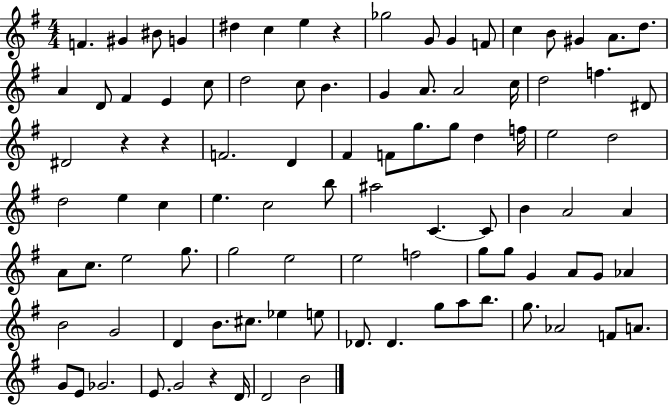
X:1
T:
M:4/4
L:1/8
K:G
=F3 ^G2 ^B =G2 | ^d2 c2 e2 z2 | _g4 =G =G2 =F | c2 B ^G2 A3/2 d3/2 |
A2 D F2 E2 c | d4 c B3 | G2 A3/2 A4 c/2 | d4 =f3 ^D |
^D4 z2 z2 | =F6 D2 | F2 =F g3/2 g d2 =f/2 | e4 d4 |
d4 e2 c2 | e3 c4 b | ^a4 C3- C | B2 A4 A2 |
A c3/2 e4 g3/2 | g4 e4 | e4 =f4 | g g G2 A G _A2 |
B4 G4 | D2 B3/2 ^c3/2 _e2 =e | _D3/2 _D3 g a b3/2 | g3/2 _A4 =F =A3/2 |
G E _G6 | E3/2 G4 z2 D/2 | D4 B4 |]